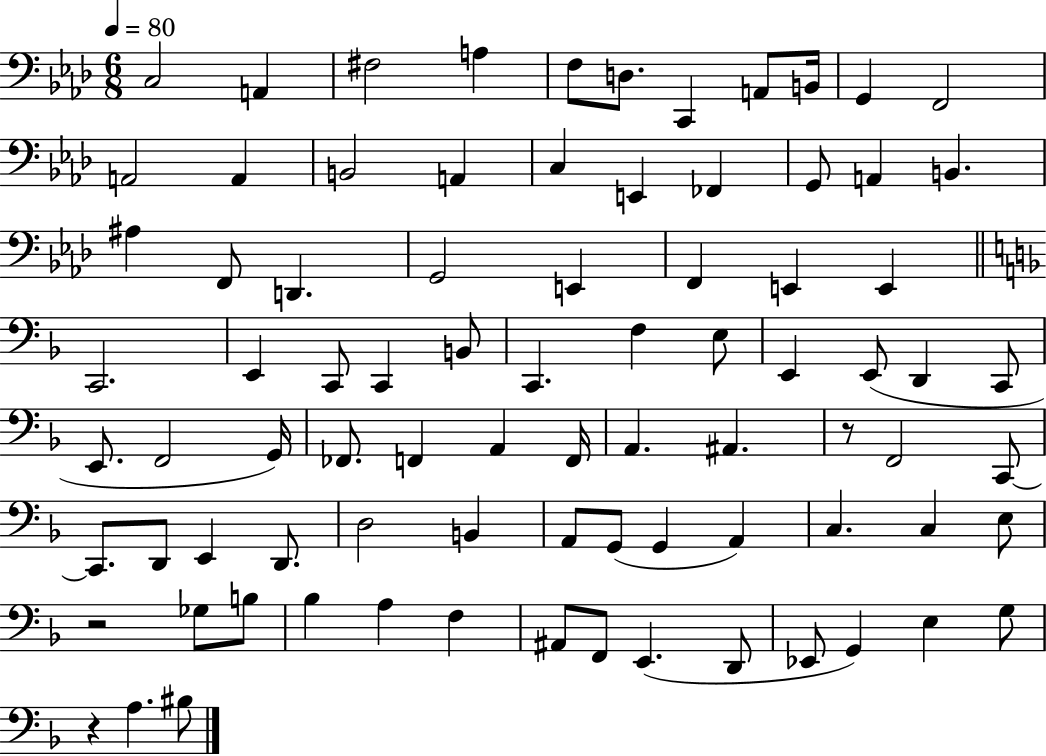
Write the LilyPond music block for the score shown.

{
  \clef bass
  \numericTimeSignature
  \time 6/8
  \key aes \major
  \tempo 4 = 80
  c2 a,4 | fis2 a4 | f8 d8. c,4 a,8 b,16 | g,4 f,2 | \break a,2 a,4 | b,2 a,4 | c4 e,4 fes,4 | g,8 a,4 b,4. | \break ais4 f,8 d,4. | g,2 e,4 | f,4 e,4 e,4 | \bar "||" \break \key d \minor c,2. | e,4 c,8 c,4 b,8 | c,4. f4 e8 | e,4 e,8( d,4 c,8 | \break e,8. f,2 g,16) | fes,8. f,4 a,4 f,16 | a,4. ais,4. | r8 f,2 c,8~ | \break c,8. d,8 e,4 d,8. | d2 b,4 | a,8 g,8( g,4 a,4) | c4. c4 e8 | \break r2 ges8 b8 | bes4 a4 f4 | ais,8 f,8 e,4.( d,8 | ees,8 g,4) e4 g8 | \break r4 a4. bis8 | \bar "|."
}